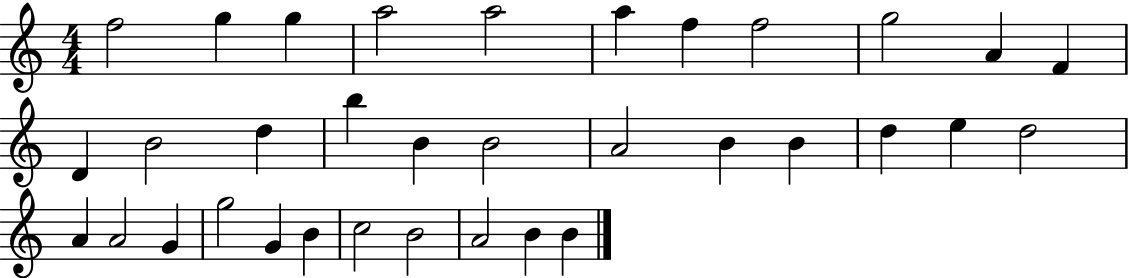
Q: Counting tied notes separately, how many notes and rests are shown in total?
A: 34